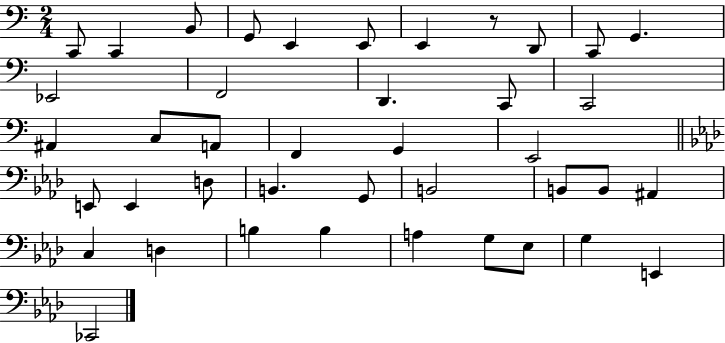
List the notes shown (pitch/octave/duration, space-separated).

C2/e C2/q B2/e G2/e E2/q E2/e E2/q R/e D2/e C2/e G2/q. Eb2/h F2/h D2/q. C2/e C2/h A#2/q C3/e A2/e F2/q G2/q E2/h E2/e E2/q D3/e B2/q. G2/e B2/h B2/e B2/e A#2/q C3/q D3/q B3/q B3/q A3/q G3/e Eb3/e G3/q E2/q Cb2/h